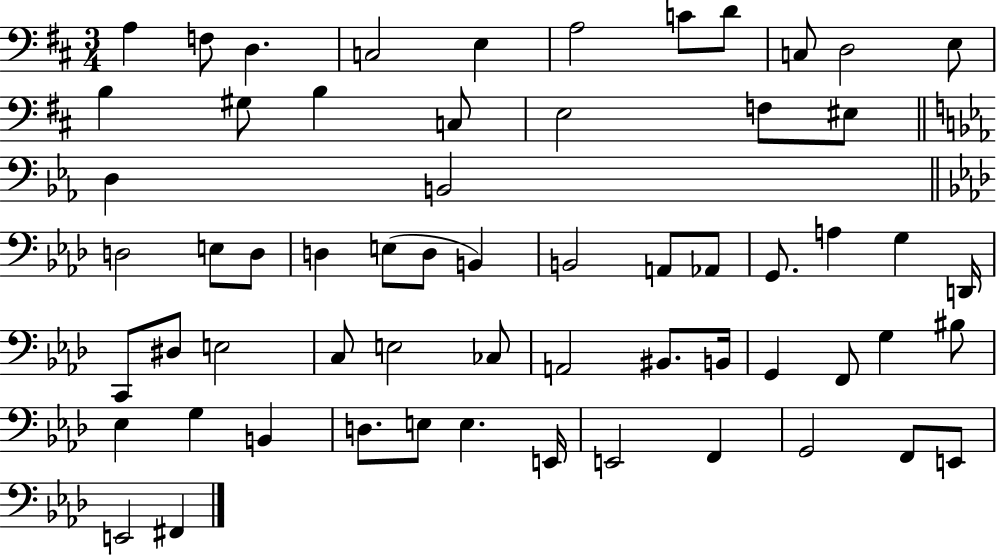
{
  \clef bass
  \numericTimeSignature
  \time 3/4
  \key d \major
  a4 f8 d4. | c2 e4 | a2 c'8 d'8 | c8 d2 e8 | \break b4 gis8 b4 c8 | e2 f8 eis8 | \bar "||" \break \key ees \major d4 b,2 | \bar "||" \break \key aes \major d2 e8 d8 | d4 e8( d8 b,4) | b,2 a,8 aes,8 | g,8. a4 g4 d,16 | \break c,8 dis8 e2 | c8 e2 ces8 | a,2 bis,8. b,16 | g,4 f,8 g4 bis8 | \break ees4 g4 b,4 | d8. e8 e4. e,16 | e,2 f,4 | g,2 f,8 e,8 | \break e,2 fis,4 | \bar "|."
}